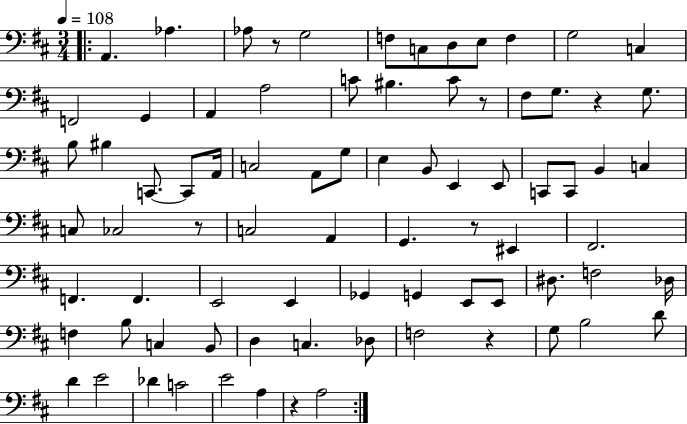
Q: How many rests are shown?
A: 7